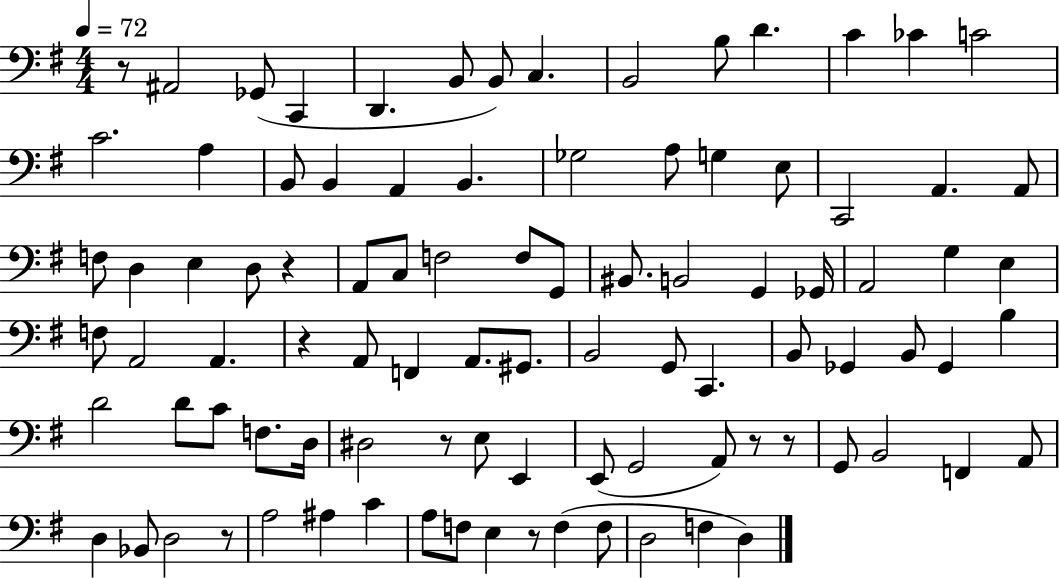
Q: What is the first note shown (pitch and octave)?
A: A#2